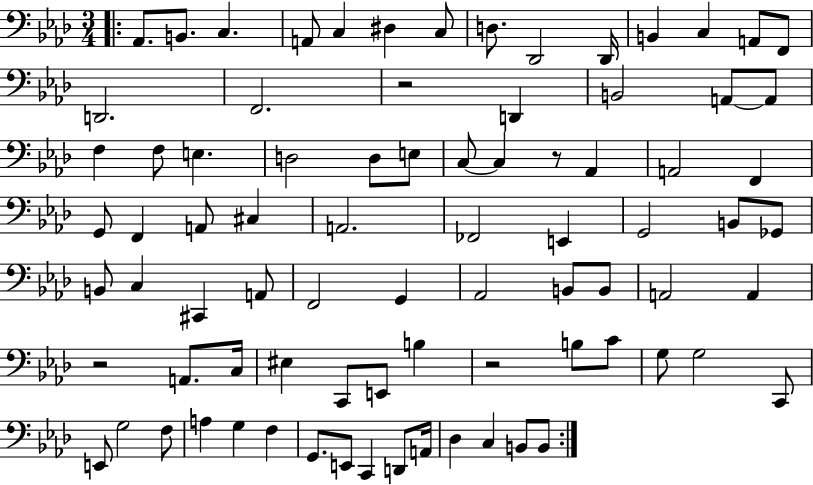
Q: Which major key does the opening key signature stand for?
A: Ab major